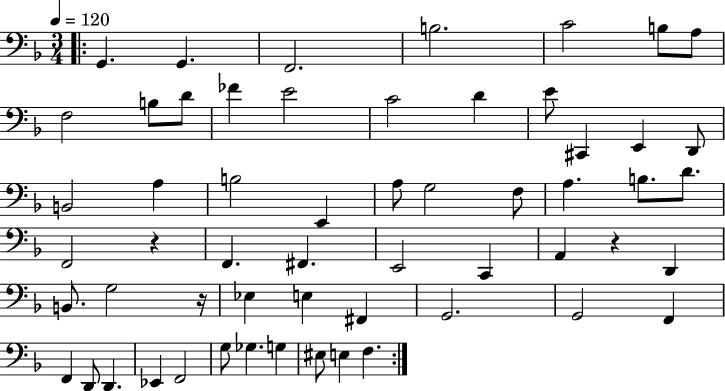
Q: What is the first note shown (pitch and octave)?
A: G2